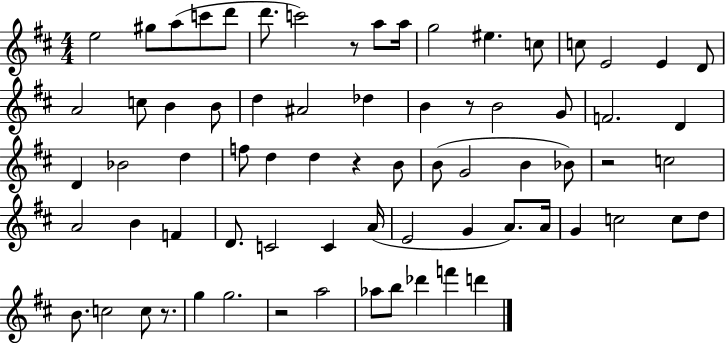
E5/h G#5/e A5/e C6/e D6/e D6/e. C6/h R/e A5/e A5/s G5/h E#5/q. C5/e C5/e E4/h E4/q D4/e A4/h C5/e B4/q B4/e D5/q A#4/h Db5/q B4/q R/e B4/h G4/e F4/h. D4/q D4/q Bb4/h D5/q F5/e D5/q D5/q R/q B4/e B4/e G4/h B4/q Bb4/e R/h C5/h A4/h B4/q F4/q D4/e. C4/h C4/q A4/s E4/h G4/q A4/e. A4/s G4/q C5/h C5/e D5/e B4/e. C5/h C5/e R/e. G5/q G5/h. R/h A5/h Ab5/e B5/e Db6/q F6/q D6/q